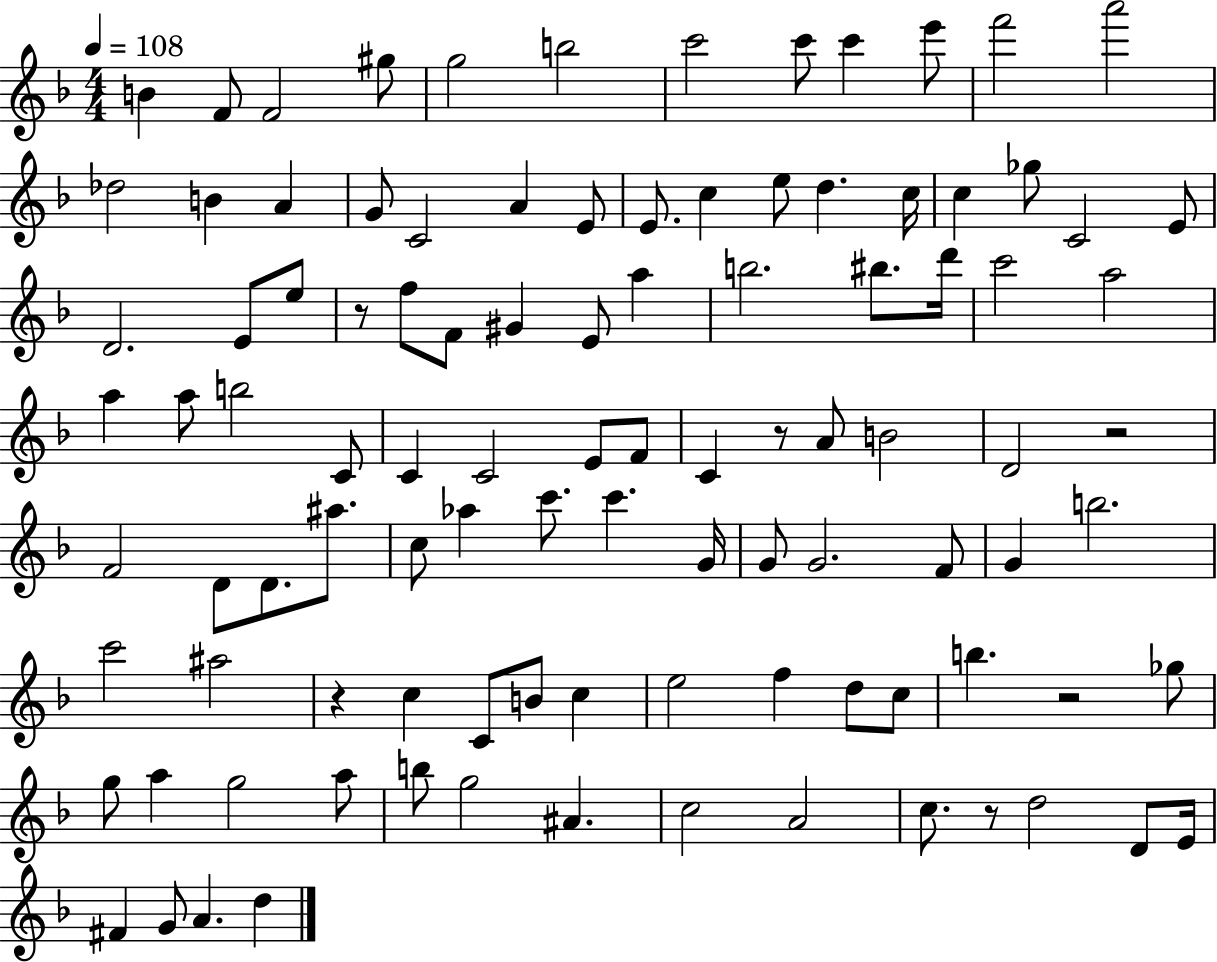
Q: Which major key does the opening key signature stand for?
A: F major